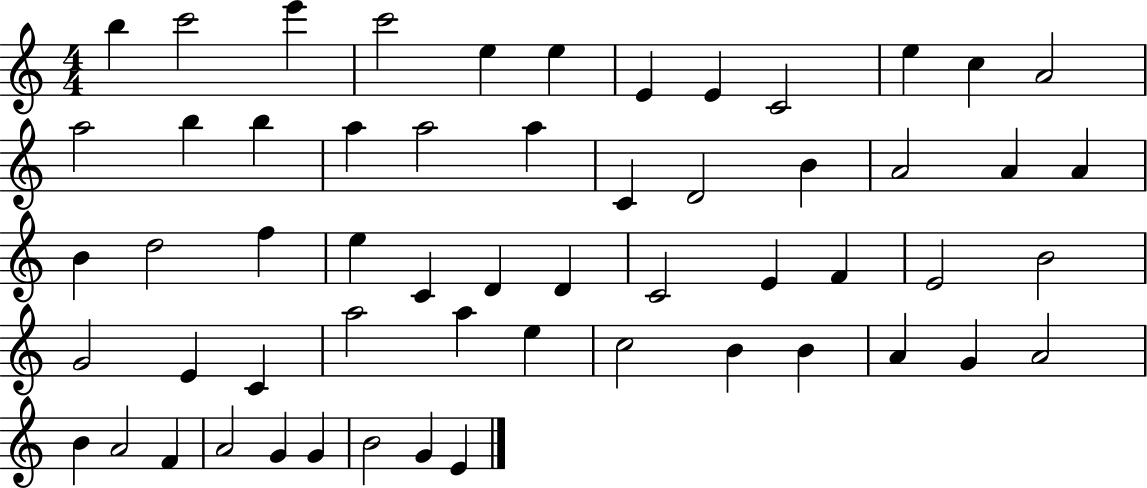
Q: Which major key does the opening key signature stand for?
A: C major